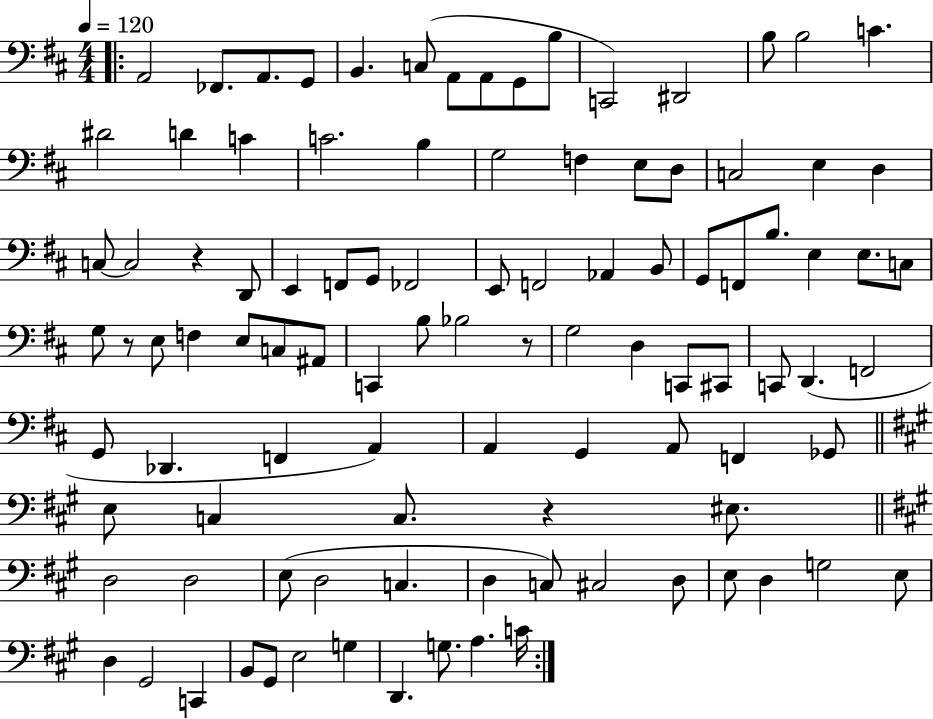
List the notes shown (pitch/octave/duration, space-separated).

A2/h Fb2/e. A2/e. G2/e B2/q. C3/e A2/e A2/e G2/e B3/e C2/h D#2/h B3/e B3/h C4/q. D#4/h D4/q C4/q C4/h. B3/q G3/h F3/q E3/e D3/e C3/h E3/q D3/q C3/e C3/h R/q D2/e E2/q F2/e G2/e Fb2/h E2/e F2/h Ab2/q B2/e G2/e F2/e B3/e. E3/q E3/e. C3/e G3/e R/e E3/e F3/q E3/e C3/e A#2/e C2/q B3/e Bb3/h R/e G3/h D3/q C2/e C#2/e C2/e D2/q. F2/h G2/e Db2/q. F2/q A2/q A2/q G2/q A2/e F2/q Gb2/e E3/e C3/q C3/e. R/q E#3/e. D3/h D3/h E3/e D3/h C3/q. D3/q C3/e C#3/h D3/e E3/e D3/q G3/h E3/e D3/q G#2/h C2/q B2/e G#2/e E3/h G3/q D2/q. G3/e. A3/q. C4/s